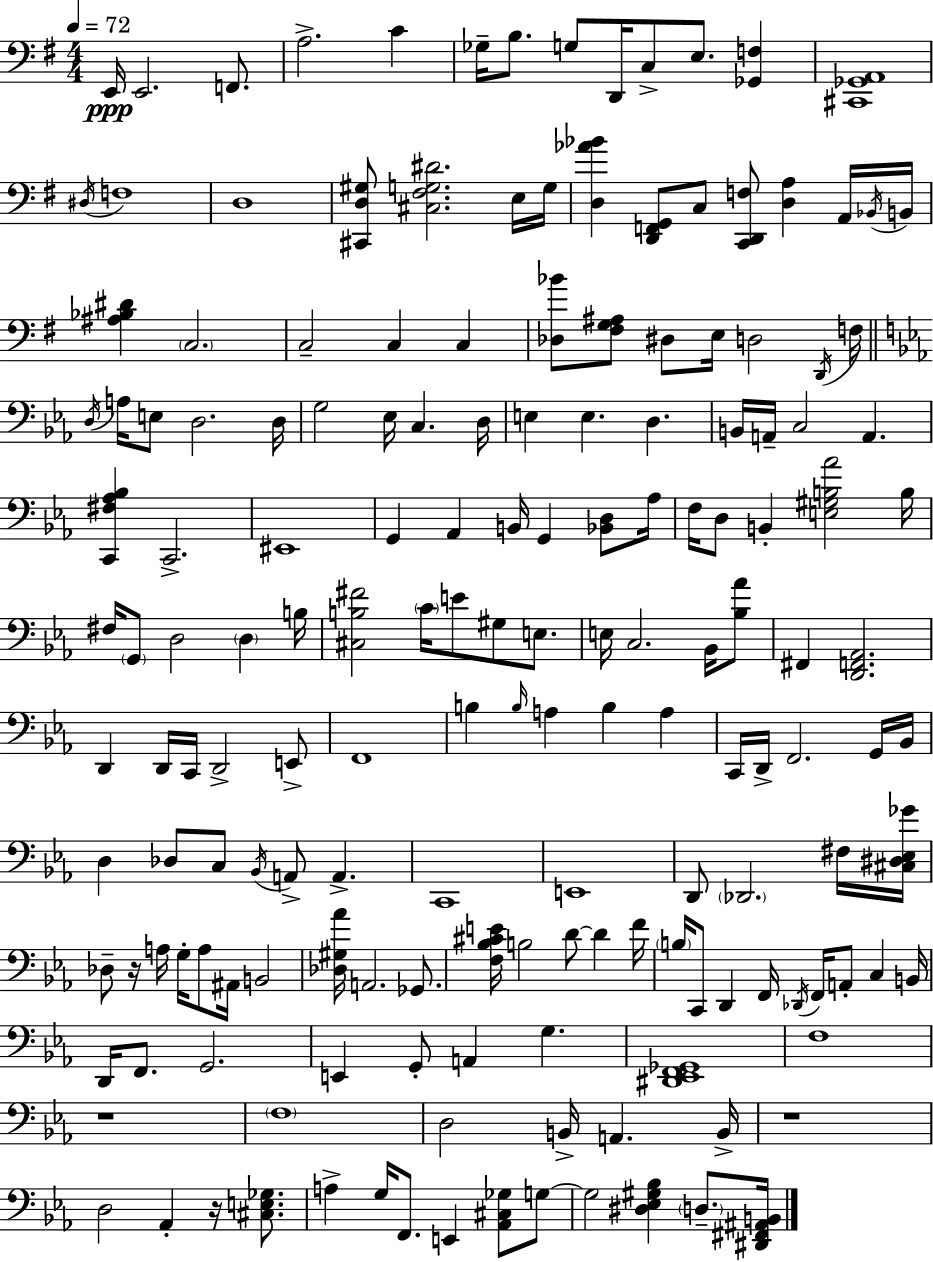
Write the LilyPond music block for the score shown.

{
  \clef bass
  \numericTimeSignature
  \time 4/4
  \key e \minor
  \tempo 4 = 72
  e,16\ppp e,2. f,8. | a2.-> c'4 | ges16-- b8. g8 d,16 c8-> e8. <ges, f>4 | <cis, ges, a,>1 | \break \acciaccatura { dis16 } f1 | d1 | <cis, d gis>8 <cis fis g dis'>2. e16 g16 | <d aes' bes'>4 <d, f, g,>8 c8 <c, d, f>8 <d a>4 a,16 \acciaccatura { bes,16 } b,16 | \break <ais bes dis'>4 \parenthesize c2. | c2-- c4 c4 | <des bes'>8 <fis g ais>8 dis8 e16 d2 \acciaccatura { d,16 } f16 | \bar "||" \break \key ees \major \acciaccatura { d16 } a16 e8 d2. d16 | g2 ees16 c4. d16 | e4 e4. d4. | b,16 a,16-- c2 a,4. | \break <c, fis aes bes>4 c,2.-> | eis,1 | g,4 aes,4 b,16 g,4 <bes, d>8 aes16 | f16 d8 b,4-. <e gis b aes'>2 b16 | \break fis16 \parenthesize g,8 d2 \parenthesize d4 b16 | <cis b fis'>2 \parenthesize c'16 e'8 gis8 e8. | e16 c2. bes,16 <bes aes'>8 | fis,4 <d, f, aes,>2. | \break d,4 d,16 c,16 d,2-> e,8-> | f,1 | b4 \grace { b16 } a4 b4 a4 | c,16 d,16-> f,2. g,16 bes,16 | \break d4 des8 c8 \acciaccatura { bes,16 } a,8-> a,4.-> | c,1 | e,1 | d,8 \parenthesize des,2. fis16 <cis dis ees ges'>16 | \break des8-- r16 a16 g16-. a8 ais,16 b,2 | <des gis aes'>16 a,2. ges,8. | <f bes cis' e'>16 b2 d'8~ d'4 f'16 | \parenthesize b16 c,8 d,4 f,16 \acciaccatura { des,16 } f,16 a,8-. c4 b,16 | \break d,16 f,8. g,2. | e,4 g,8-. a,4 g4. | <dis, ees, f, ges,>1 | f1 | \break r1 | \parenthesize f1 | d2 b,16-> a,4. b,16-> | r1 | \break d2 aes,4-. r16 <cis e ges>8. | a4-> g16 f,8. e,4 <aes, cis ges>8 g8~ | g2 <dis ees gis bes>4 \parenthesize d8.-- <dis, fis, ais, b,>16 | \bar "|."
}